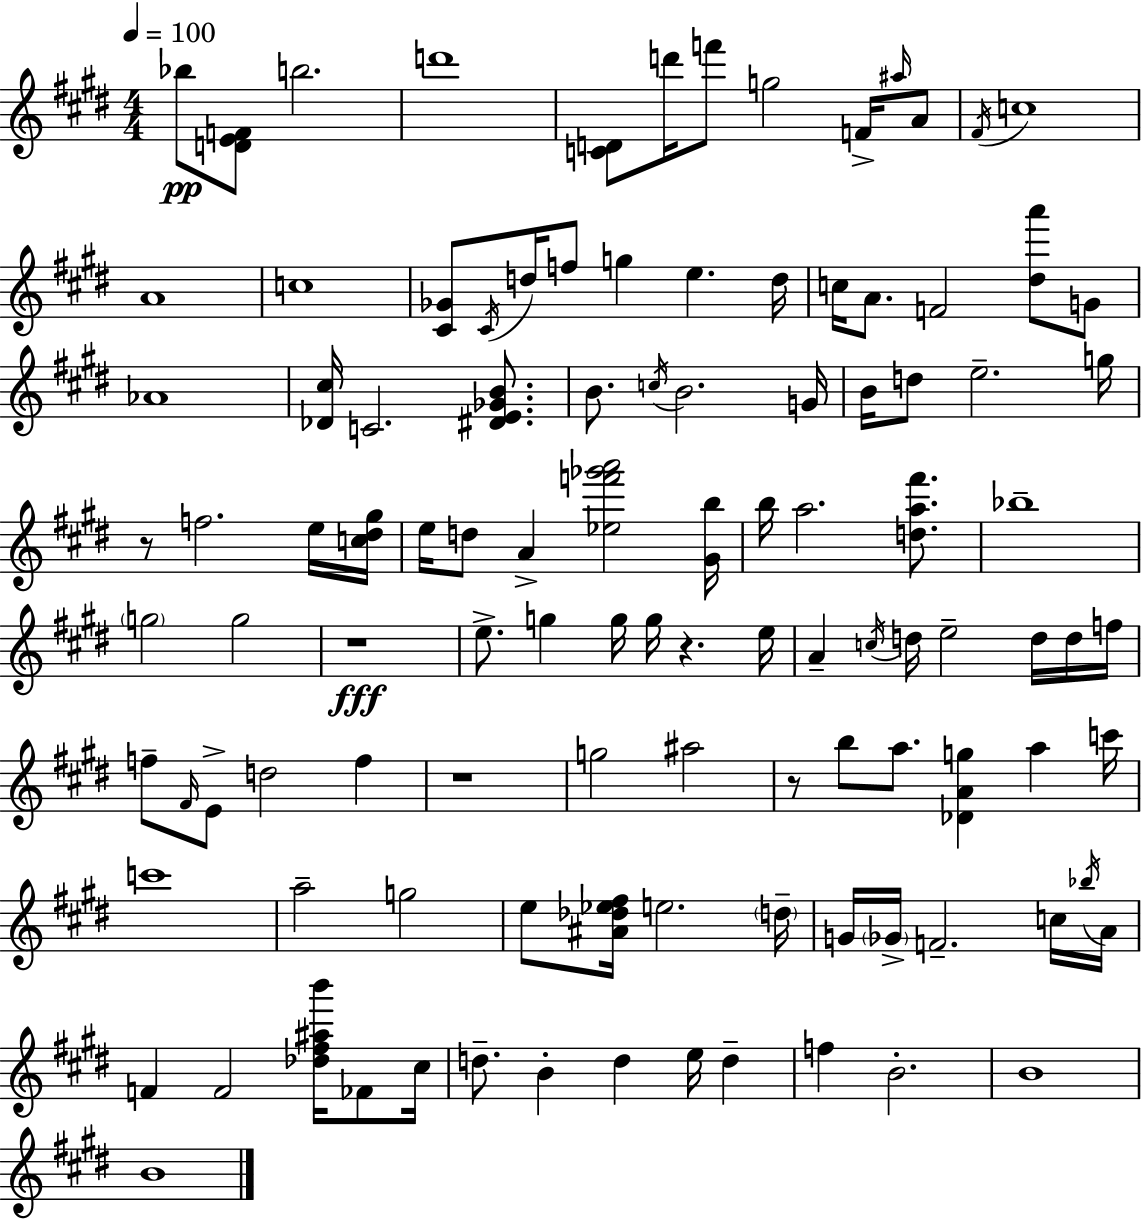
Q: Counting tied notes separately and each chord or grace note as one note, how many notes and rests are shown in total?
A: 109